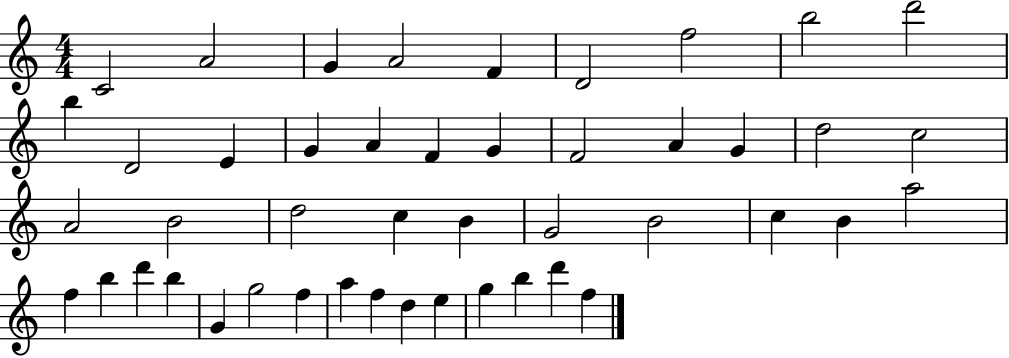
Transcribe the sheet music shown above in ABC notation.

X:1
T:
M:4/4
L:1/8
K:C
C4 A4 | G2 A4 F2 | D4 f4 | b4 d'4 |
b2 D4 E2 | G2 A2 F2 G2 | F4 A2 G2 | d4 c4 |
A4 B4 | d4 c2 B2 | G4 B4 | c2 B2 a4 |
f2 b2 d'2 b2 | G2 g4 f2 | a2 f2 d2 e2 | g2 b2 d'2 f2 |]